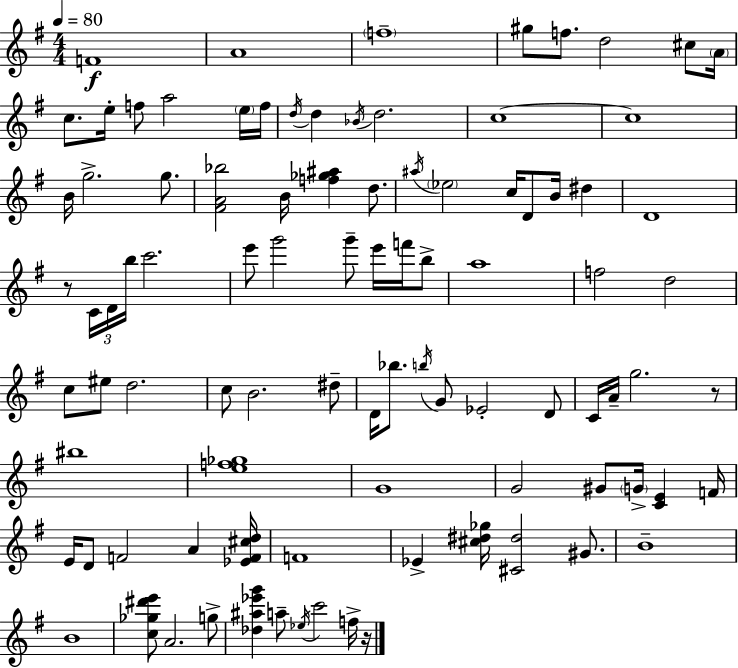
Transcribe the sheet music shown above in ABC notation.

X:1
T:
M:4/4
L:1/8
Q:1/4=80
K:Em
!f!=F8 | A8 | !tenuto!=f8 | ^g =f3/2 d4 ^c A/2 |
c3/2 .e/2 =f a4 e/2 =f/2 | {/d/2} d2 {/_B/2} d6 | c8- | c8 |
B/2 !accent!g6 g3/2 | [FA_b]4 =B/2 [=f_g^a]2 d3/2 | {/^a/2} _e4 c/2 D B/2 ^d2 | D8 |
z (3C/2 D/2 b/2 c'6 | e' g'4 !tenuto!g' e'/2 =f'/2 !accent!b | a8 | =f4 d4 |
c ^e d6 | c B6 !tenuto!^d | D/2 _b3/2 {/=b/2} G ._E4 D | C/2 !tenuto!A/2 g6 z |
^b8 | [e=f_g]8 | G8 | G4 ^G !accent!=G/2 [CE]2 =F/2 |
E/2 D =F4 A2 [_E=F^cd]/2 | =F8 | !accent!_E2 [^c^d_g]/2 [^C^d]4 ^G3/2 | !tenuto!B8 |
B8 | [c_g^d'e'] A6 !accent!=g | [_d^a_e'g']2 !tenuto!=a {/_e/2} c'4 !accent!=f/2 z/2 |]